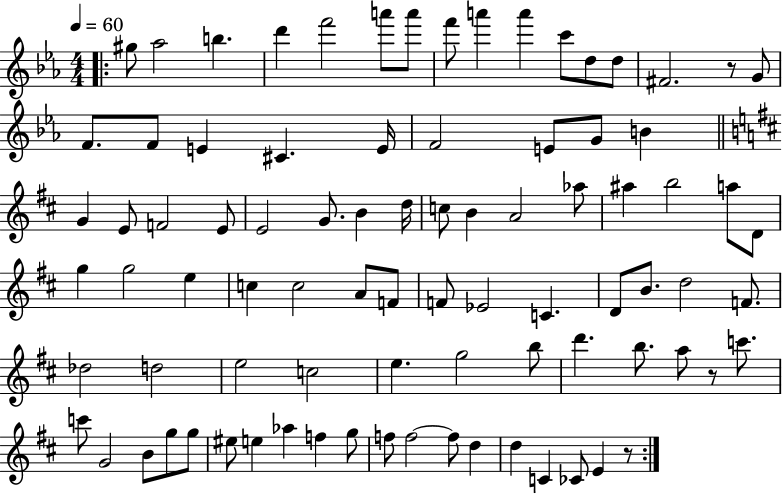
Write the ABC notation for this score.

X:1
T:
M:4/4
L:1/8
Q:1/4=60
K:Eb
|: ^g a4 =b3 | d'2 f'4 =a' =a' | f' =a'2 =a'2 c' d d | ^F6 z G |
F3/2 F =E2 ^C3 =E/2 | F4 =E G =B2 ||
K:Bm
G2 E =F4 E | E4 G3/2 B2 d/2 | =c B2 A4 _a | ^a2 b4 =a D |
g2 g4 e2 | =c2 =c4 A =F | =F _E4 =C3 | D B3/2 d4 =F3/2 |
_d4 =d4 | e4 =c4 | e3 g4 b | d'3 b3/2 a z =c'3/2 |
=c' G4 B g g | ^e =e2 _a2 =f2 g | =f =f4- =f d2 | d2 =C2 _C E2 z :|